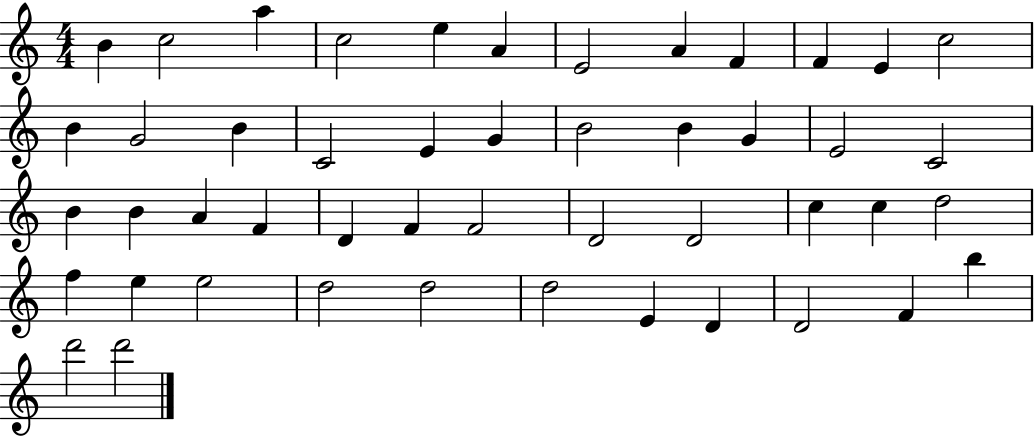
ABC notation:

X:1
T:
M:4/4
L:1/8
K:C
B2 c4 a2 | c4 e2 A2 | E4 A2 F2 | F2 E2 c4 |
B2 G4 B2 | C4 E2 G2 | B4 B2 G2 | E4 C4 |
B2 B2 A2 F2 | D2 F2 F4 | D4 D4 | c2 c2 d4 |
f2 e2 e4 | d4 d4 | d4 E2 D2 | D4 F2 b2 |
d'4 d'4 |]